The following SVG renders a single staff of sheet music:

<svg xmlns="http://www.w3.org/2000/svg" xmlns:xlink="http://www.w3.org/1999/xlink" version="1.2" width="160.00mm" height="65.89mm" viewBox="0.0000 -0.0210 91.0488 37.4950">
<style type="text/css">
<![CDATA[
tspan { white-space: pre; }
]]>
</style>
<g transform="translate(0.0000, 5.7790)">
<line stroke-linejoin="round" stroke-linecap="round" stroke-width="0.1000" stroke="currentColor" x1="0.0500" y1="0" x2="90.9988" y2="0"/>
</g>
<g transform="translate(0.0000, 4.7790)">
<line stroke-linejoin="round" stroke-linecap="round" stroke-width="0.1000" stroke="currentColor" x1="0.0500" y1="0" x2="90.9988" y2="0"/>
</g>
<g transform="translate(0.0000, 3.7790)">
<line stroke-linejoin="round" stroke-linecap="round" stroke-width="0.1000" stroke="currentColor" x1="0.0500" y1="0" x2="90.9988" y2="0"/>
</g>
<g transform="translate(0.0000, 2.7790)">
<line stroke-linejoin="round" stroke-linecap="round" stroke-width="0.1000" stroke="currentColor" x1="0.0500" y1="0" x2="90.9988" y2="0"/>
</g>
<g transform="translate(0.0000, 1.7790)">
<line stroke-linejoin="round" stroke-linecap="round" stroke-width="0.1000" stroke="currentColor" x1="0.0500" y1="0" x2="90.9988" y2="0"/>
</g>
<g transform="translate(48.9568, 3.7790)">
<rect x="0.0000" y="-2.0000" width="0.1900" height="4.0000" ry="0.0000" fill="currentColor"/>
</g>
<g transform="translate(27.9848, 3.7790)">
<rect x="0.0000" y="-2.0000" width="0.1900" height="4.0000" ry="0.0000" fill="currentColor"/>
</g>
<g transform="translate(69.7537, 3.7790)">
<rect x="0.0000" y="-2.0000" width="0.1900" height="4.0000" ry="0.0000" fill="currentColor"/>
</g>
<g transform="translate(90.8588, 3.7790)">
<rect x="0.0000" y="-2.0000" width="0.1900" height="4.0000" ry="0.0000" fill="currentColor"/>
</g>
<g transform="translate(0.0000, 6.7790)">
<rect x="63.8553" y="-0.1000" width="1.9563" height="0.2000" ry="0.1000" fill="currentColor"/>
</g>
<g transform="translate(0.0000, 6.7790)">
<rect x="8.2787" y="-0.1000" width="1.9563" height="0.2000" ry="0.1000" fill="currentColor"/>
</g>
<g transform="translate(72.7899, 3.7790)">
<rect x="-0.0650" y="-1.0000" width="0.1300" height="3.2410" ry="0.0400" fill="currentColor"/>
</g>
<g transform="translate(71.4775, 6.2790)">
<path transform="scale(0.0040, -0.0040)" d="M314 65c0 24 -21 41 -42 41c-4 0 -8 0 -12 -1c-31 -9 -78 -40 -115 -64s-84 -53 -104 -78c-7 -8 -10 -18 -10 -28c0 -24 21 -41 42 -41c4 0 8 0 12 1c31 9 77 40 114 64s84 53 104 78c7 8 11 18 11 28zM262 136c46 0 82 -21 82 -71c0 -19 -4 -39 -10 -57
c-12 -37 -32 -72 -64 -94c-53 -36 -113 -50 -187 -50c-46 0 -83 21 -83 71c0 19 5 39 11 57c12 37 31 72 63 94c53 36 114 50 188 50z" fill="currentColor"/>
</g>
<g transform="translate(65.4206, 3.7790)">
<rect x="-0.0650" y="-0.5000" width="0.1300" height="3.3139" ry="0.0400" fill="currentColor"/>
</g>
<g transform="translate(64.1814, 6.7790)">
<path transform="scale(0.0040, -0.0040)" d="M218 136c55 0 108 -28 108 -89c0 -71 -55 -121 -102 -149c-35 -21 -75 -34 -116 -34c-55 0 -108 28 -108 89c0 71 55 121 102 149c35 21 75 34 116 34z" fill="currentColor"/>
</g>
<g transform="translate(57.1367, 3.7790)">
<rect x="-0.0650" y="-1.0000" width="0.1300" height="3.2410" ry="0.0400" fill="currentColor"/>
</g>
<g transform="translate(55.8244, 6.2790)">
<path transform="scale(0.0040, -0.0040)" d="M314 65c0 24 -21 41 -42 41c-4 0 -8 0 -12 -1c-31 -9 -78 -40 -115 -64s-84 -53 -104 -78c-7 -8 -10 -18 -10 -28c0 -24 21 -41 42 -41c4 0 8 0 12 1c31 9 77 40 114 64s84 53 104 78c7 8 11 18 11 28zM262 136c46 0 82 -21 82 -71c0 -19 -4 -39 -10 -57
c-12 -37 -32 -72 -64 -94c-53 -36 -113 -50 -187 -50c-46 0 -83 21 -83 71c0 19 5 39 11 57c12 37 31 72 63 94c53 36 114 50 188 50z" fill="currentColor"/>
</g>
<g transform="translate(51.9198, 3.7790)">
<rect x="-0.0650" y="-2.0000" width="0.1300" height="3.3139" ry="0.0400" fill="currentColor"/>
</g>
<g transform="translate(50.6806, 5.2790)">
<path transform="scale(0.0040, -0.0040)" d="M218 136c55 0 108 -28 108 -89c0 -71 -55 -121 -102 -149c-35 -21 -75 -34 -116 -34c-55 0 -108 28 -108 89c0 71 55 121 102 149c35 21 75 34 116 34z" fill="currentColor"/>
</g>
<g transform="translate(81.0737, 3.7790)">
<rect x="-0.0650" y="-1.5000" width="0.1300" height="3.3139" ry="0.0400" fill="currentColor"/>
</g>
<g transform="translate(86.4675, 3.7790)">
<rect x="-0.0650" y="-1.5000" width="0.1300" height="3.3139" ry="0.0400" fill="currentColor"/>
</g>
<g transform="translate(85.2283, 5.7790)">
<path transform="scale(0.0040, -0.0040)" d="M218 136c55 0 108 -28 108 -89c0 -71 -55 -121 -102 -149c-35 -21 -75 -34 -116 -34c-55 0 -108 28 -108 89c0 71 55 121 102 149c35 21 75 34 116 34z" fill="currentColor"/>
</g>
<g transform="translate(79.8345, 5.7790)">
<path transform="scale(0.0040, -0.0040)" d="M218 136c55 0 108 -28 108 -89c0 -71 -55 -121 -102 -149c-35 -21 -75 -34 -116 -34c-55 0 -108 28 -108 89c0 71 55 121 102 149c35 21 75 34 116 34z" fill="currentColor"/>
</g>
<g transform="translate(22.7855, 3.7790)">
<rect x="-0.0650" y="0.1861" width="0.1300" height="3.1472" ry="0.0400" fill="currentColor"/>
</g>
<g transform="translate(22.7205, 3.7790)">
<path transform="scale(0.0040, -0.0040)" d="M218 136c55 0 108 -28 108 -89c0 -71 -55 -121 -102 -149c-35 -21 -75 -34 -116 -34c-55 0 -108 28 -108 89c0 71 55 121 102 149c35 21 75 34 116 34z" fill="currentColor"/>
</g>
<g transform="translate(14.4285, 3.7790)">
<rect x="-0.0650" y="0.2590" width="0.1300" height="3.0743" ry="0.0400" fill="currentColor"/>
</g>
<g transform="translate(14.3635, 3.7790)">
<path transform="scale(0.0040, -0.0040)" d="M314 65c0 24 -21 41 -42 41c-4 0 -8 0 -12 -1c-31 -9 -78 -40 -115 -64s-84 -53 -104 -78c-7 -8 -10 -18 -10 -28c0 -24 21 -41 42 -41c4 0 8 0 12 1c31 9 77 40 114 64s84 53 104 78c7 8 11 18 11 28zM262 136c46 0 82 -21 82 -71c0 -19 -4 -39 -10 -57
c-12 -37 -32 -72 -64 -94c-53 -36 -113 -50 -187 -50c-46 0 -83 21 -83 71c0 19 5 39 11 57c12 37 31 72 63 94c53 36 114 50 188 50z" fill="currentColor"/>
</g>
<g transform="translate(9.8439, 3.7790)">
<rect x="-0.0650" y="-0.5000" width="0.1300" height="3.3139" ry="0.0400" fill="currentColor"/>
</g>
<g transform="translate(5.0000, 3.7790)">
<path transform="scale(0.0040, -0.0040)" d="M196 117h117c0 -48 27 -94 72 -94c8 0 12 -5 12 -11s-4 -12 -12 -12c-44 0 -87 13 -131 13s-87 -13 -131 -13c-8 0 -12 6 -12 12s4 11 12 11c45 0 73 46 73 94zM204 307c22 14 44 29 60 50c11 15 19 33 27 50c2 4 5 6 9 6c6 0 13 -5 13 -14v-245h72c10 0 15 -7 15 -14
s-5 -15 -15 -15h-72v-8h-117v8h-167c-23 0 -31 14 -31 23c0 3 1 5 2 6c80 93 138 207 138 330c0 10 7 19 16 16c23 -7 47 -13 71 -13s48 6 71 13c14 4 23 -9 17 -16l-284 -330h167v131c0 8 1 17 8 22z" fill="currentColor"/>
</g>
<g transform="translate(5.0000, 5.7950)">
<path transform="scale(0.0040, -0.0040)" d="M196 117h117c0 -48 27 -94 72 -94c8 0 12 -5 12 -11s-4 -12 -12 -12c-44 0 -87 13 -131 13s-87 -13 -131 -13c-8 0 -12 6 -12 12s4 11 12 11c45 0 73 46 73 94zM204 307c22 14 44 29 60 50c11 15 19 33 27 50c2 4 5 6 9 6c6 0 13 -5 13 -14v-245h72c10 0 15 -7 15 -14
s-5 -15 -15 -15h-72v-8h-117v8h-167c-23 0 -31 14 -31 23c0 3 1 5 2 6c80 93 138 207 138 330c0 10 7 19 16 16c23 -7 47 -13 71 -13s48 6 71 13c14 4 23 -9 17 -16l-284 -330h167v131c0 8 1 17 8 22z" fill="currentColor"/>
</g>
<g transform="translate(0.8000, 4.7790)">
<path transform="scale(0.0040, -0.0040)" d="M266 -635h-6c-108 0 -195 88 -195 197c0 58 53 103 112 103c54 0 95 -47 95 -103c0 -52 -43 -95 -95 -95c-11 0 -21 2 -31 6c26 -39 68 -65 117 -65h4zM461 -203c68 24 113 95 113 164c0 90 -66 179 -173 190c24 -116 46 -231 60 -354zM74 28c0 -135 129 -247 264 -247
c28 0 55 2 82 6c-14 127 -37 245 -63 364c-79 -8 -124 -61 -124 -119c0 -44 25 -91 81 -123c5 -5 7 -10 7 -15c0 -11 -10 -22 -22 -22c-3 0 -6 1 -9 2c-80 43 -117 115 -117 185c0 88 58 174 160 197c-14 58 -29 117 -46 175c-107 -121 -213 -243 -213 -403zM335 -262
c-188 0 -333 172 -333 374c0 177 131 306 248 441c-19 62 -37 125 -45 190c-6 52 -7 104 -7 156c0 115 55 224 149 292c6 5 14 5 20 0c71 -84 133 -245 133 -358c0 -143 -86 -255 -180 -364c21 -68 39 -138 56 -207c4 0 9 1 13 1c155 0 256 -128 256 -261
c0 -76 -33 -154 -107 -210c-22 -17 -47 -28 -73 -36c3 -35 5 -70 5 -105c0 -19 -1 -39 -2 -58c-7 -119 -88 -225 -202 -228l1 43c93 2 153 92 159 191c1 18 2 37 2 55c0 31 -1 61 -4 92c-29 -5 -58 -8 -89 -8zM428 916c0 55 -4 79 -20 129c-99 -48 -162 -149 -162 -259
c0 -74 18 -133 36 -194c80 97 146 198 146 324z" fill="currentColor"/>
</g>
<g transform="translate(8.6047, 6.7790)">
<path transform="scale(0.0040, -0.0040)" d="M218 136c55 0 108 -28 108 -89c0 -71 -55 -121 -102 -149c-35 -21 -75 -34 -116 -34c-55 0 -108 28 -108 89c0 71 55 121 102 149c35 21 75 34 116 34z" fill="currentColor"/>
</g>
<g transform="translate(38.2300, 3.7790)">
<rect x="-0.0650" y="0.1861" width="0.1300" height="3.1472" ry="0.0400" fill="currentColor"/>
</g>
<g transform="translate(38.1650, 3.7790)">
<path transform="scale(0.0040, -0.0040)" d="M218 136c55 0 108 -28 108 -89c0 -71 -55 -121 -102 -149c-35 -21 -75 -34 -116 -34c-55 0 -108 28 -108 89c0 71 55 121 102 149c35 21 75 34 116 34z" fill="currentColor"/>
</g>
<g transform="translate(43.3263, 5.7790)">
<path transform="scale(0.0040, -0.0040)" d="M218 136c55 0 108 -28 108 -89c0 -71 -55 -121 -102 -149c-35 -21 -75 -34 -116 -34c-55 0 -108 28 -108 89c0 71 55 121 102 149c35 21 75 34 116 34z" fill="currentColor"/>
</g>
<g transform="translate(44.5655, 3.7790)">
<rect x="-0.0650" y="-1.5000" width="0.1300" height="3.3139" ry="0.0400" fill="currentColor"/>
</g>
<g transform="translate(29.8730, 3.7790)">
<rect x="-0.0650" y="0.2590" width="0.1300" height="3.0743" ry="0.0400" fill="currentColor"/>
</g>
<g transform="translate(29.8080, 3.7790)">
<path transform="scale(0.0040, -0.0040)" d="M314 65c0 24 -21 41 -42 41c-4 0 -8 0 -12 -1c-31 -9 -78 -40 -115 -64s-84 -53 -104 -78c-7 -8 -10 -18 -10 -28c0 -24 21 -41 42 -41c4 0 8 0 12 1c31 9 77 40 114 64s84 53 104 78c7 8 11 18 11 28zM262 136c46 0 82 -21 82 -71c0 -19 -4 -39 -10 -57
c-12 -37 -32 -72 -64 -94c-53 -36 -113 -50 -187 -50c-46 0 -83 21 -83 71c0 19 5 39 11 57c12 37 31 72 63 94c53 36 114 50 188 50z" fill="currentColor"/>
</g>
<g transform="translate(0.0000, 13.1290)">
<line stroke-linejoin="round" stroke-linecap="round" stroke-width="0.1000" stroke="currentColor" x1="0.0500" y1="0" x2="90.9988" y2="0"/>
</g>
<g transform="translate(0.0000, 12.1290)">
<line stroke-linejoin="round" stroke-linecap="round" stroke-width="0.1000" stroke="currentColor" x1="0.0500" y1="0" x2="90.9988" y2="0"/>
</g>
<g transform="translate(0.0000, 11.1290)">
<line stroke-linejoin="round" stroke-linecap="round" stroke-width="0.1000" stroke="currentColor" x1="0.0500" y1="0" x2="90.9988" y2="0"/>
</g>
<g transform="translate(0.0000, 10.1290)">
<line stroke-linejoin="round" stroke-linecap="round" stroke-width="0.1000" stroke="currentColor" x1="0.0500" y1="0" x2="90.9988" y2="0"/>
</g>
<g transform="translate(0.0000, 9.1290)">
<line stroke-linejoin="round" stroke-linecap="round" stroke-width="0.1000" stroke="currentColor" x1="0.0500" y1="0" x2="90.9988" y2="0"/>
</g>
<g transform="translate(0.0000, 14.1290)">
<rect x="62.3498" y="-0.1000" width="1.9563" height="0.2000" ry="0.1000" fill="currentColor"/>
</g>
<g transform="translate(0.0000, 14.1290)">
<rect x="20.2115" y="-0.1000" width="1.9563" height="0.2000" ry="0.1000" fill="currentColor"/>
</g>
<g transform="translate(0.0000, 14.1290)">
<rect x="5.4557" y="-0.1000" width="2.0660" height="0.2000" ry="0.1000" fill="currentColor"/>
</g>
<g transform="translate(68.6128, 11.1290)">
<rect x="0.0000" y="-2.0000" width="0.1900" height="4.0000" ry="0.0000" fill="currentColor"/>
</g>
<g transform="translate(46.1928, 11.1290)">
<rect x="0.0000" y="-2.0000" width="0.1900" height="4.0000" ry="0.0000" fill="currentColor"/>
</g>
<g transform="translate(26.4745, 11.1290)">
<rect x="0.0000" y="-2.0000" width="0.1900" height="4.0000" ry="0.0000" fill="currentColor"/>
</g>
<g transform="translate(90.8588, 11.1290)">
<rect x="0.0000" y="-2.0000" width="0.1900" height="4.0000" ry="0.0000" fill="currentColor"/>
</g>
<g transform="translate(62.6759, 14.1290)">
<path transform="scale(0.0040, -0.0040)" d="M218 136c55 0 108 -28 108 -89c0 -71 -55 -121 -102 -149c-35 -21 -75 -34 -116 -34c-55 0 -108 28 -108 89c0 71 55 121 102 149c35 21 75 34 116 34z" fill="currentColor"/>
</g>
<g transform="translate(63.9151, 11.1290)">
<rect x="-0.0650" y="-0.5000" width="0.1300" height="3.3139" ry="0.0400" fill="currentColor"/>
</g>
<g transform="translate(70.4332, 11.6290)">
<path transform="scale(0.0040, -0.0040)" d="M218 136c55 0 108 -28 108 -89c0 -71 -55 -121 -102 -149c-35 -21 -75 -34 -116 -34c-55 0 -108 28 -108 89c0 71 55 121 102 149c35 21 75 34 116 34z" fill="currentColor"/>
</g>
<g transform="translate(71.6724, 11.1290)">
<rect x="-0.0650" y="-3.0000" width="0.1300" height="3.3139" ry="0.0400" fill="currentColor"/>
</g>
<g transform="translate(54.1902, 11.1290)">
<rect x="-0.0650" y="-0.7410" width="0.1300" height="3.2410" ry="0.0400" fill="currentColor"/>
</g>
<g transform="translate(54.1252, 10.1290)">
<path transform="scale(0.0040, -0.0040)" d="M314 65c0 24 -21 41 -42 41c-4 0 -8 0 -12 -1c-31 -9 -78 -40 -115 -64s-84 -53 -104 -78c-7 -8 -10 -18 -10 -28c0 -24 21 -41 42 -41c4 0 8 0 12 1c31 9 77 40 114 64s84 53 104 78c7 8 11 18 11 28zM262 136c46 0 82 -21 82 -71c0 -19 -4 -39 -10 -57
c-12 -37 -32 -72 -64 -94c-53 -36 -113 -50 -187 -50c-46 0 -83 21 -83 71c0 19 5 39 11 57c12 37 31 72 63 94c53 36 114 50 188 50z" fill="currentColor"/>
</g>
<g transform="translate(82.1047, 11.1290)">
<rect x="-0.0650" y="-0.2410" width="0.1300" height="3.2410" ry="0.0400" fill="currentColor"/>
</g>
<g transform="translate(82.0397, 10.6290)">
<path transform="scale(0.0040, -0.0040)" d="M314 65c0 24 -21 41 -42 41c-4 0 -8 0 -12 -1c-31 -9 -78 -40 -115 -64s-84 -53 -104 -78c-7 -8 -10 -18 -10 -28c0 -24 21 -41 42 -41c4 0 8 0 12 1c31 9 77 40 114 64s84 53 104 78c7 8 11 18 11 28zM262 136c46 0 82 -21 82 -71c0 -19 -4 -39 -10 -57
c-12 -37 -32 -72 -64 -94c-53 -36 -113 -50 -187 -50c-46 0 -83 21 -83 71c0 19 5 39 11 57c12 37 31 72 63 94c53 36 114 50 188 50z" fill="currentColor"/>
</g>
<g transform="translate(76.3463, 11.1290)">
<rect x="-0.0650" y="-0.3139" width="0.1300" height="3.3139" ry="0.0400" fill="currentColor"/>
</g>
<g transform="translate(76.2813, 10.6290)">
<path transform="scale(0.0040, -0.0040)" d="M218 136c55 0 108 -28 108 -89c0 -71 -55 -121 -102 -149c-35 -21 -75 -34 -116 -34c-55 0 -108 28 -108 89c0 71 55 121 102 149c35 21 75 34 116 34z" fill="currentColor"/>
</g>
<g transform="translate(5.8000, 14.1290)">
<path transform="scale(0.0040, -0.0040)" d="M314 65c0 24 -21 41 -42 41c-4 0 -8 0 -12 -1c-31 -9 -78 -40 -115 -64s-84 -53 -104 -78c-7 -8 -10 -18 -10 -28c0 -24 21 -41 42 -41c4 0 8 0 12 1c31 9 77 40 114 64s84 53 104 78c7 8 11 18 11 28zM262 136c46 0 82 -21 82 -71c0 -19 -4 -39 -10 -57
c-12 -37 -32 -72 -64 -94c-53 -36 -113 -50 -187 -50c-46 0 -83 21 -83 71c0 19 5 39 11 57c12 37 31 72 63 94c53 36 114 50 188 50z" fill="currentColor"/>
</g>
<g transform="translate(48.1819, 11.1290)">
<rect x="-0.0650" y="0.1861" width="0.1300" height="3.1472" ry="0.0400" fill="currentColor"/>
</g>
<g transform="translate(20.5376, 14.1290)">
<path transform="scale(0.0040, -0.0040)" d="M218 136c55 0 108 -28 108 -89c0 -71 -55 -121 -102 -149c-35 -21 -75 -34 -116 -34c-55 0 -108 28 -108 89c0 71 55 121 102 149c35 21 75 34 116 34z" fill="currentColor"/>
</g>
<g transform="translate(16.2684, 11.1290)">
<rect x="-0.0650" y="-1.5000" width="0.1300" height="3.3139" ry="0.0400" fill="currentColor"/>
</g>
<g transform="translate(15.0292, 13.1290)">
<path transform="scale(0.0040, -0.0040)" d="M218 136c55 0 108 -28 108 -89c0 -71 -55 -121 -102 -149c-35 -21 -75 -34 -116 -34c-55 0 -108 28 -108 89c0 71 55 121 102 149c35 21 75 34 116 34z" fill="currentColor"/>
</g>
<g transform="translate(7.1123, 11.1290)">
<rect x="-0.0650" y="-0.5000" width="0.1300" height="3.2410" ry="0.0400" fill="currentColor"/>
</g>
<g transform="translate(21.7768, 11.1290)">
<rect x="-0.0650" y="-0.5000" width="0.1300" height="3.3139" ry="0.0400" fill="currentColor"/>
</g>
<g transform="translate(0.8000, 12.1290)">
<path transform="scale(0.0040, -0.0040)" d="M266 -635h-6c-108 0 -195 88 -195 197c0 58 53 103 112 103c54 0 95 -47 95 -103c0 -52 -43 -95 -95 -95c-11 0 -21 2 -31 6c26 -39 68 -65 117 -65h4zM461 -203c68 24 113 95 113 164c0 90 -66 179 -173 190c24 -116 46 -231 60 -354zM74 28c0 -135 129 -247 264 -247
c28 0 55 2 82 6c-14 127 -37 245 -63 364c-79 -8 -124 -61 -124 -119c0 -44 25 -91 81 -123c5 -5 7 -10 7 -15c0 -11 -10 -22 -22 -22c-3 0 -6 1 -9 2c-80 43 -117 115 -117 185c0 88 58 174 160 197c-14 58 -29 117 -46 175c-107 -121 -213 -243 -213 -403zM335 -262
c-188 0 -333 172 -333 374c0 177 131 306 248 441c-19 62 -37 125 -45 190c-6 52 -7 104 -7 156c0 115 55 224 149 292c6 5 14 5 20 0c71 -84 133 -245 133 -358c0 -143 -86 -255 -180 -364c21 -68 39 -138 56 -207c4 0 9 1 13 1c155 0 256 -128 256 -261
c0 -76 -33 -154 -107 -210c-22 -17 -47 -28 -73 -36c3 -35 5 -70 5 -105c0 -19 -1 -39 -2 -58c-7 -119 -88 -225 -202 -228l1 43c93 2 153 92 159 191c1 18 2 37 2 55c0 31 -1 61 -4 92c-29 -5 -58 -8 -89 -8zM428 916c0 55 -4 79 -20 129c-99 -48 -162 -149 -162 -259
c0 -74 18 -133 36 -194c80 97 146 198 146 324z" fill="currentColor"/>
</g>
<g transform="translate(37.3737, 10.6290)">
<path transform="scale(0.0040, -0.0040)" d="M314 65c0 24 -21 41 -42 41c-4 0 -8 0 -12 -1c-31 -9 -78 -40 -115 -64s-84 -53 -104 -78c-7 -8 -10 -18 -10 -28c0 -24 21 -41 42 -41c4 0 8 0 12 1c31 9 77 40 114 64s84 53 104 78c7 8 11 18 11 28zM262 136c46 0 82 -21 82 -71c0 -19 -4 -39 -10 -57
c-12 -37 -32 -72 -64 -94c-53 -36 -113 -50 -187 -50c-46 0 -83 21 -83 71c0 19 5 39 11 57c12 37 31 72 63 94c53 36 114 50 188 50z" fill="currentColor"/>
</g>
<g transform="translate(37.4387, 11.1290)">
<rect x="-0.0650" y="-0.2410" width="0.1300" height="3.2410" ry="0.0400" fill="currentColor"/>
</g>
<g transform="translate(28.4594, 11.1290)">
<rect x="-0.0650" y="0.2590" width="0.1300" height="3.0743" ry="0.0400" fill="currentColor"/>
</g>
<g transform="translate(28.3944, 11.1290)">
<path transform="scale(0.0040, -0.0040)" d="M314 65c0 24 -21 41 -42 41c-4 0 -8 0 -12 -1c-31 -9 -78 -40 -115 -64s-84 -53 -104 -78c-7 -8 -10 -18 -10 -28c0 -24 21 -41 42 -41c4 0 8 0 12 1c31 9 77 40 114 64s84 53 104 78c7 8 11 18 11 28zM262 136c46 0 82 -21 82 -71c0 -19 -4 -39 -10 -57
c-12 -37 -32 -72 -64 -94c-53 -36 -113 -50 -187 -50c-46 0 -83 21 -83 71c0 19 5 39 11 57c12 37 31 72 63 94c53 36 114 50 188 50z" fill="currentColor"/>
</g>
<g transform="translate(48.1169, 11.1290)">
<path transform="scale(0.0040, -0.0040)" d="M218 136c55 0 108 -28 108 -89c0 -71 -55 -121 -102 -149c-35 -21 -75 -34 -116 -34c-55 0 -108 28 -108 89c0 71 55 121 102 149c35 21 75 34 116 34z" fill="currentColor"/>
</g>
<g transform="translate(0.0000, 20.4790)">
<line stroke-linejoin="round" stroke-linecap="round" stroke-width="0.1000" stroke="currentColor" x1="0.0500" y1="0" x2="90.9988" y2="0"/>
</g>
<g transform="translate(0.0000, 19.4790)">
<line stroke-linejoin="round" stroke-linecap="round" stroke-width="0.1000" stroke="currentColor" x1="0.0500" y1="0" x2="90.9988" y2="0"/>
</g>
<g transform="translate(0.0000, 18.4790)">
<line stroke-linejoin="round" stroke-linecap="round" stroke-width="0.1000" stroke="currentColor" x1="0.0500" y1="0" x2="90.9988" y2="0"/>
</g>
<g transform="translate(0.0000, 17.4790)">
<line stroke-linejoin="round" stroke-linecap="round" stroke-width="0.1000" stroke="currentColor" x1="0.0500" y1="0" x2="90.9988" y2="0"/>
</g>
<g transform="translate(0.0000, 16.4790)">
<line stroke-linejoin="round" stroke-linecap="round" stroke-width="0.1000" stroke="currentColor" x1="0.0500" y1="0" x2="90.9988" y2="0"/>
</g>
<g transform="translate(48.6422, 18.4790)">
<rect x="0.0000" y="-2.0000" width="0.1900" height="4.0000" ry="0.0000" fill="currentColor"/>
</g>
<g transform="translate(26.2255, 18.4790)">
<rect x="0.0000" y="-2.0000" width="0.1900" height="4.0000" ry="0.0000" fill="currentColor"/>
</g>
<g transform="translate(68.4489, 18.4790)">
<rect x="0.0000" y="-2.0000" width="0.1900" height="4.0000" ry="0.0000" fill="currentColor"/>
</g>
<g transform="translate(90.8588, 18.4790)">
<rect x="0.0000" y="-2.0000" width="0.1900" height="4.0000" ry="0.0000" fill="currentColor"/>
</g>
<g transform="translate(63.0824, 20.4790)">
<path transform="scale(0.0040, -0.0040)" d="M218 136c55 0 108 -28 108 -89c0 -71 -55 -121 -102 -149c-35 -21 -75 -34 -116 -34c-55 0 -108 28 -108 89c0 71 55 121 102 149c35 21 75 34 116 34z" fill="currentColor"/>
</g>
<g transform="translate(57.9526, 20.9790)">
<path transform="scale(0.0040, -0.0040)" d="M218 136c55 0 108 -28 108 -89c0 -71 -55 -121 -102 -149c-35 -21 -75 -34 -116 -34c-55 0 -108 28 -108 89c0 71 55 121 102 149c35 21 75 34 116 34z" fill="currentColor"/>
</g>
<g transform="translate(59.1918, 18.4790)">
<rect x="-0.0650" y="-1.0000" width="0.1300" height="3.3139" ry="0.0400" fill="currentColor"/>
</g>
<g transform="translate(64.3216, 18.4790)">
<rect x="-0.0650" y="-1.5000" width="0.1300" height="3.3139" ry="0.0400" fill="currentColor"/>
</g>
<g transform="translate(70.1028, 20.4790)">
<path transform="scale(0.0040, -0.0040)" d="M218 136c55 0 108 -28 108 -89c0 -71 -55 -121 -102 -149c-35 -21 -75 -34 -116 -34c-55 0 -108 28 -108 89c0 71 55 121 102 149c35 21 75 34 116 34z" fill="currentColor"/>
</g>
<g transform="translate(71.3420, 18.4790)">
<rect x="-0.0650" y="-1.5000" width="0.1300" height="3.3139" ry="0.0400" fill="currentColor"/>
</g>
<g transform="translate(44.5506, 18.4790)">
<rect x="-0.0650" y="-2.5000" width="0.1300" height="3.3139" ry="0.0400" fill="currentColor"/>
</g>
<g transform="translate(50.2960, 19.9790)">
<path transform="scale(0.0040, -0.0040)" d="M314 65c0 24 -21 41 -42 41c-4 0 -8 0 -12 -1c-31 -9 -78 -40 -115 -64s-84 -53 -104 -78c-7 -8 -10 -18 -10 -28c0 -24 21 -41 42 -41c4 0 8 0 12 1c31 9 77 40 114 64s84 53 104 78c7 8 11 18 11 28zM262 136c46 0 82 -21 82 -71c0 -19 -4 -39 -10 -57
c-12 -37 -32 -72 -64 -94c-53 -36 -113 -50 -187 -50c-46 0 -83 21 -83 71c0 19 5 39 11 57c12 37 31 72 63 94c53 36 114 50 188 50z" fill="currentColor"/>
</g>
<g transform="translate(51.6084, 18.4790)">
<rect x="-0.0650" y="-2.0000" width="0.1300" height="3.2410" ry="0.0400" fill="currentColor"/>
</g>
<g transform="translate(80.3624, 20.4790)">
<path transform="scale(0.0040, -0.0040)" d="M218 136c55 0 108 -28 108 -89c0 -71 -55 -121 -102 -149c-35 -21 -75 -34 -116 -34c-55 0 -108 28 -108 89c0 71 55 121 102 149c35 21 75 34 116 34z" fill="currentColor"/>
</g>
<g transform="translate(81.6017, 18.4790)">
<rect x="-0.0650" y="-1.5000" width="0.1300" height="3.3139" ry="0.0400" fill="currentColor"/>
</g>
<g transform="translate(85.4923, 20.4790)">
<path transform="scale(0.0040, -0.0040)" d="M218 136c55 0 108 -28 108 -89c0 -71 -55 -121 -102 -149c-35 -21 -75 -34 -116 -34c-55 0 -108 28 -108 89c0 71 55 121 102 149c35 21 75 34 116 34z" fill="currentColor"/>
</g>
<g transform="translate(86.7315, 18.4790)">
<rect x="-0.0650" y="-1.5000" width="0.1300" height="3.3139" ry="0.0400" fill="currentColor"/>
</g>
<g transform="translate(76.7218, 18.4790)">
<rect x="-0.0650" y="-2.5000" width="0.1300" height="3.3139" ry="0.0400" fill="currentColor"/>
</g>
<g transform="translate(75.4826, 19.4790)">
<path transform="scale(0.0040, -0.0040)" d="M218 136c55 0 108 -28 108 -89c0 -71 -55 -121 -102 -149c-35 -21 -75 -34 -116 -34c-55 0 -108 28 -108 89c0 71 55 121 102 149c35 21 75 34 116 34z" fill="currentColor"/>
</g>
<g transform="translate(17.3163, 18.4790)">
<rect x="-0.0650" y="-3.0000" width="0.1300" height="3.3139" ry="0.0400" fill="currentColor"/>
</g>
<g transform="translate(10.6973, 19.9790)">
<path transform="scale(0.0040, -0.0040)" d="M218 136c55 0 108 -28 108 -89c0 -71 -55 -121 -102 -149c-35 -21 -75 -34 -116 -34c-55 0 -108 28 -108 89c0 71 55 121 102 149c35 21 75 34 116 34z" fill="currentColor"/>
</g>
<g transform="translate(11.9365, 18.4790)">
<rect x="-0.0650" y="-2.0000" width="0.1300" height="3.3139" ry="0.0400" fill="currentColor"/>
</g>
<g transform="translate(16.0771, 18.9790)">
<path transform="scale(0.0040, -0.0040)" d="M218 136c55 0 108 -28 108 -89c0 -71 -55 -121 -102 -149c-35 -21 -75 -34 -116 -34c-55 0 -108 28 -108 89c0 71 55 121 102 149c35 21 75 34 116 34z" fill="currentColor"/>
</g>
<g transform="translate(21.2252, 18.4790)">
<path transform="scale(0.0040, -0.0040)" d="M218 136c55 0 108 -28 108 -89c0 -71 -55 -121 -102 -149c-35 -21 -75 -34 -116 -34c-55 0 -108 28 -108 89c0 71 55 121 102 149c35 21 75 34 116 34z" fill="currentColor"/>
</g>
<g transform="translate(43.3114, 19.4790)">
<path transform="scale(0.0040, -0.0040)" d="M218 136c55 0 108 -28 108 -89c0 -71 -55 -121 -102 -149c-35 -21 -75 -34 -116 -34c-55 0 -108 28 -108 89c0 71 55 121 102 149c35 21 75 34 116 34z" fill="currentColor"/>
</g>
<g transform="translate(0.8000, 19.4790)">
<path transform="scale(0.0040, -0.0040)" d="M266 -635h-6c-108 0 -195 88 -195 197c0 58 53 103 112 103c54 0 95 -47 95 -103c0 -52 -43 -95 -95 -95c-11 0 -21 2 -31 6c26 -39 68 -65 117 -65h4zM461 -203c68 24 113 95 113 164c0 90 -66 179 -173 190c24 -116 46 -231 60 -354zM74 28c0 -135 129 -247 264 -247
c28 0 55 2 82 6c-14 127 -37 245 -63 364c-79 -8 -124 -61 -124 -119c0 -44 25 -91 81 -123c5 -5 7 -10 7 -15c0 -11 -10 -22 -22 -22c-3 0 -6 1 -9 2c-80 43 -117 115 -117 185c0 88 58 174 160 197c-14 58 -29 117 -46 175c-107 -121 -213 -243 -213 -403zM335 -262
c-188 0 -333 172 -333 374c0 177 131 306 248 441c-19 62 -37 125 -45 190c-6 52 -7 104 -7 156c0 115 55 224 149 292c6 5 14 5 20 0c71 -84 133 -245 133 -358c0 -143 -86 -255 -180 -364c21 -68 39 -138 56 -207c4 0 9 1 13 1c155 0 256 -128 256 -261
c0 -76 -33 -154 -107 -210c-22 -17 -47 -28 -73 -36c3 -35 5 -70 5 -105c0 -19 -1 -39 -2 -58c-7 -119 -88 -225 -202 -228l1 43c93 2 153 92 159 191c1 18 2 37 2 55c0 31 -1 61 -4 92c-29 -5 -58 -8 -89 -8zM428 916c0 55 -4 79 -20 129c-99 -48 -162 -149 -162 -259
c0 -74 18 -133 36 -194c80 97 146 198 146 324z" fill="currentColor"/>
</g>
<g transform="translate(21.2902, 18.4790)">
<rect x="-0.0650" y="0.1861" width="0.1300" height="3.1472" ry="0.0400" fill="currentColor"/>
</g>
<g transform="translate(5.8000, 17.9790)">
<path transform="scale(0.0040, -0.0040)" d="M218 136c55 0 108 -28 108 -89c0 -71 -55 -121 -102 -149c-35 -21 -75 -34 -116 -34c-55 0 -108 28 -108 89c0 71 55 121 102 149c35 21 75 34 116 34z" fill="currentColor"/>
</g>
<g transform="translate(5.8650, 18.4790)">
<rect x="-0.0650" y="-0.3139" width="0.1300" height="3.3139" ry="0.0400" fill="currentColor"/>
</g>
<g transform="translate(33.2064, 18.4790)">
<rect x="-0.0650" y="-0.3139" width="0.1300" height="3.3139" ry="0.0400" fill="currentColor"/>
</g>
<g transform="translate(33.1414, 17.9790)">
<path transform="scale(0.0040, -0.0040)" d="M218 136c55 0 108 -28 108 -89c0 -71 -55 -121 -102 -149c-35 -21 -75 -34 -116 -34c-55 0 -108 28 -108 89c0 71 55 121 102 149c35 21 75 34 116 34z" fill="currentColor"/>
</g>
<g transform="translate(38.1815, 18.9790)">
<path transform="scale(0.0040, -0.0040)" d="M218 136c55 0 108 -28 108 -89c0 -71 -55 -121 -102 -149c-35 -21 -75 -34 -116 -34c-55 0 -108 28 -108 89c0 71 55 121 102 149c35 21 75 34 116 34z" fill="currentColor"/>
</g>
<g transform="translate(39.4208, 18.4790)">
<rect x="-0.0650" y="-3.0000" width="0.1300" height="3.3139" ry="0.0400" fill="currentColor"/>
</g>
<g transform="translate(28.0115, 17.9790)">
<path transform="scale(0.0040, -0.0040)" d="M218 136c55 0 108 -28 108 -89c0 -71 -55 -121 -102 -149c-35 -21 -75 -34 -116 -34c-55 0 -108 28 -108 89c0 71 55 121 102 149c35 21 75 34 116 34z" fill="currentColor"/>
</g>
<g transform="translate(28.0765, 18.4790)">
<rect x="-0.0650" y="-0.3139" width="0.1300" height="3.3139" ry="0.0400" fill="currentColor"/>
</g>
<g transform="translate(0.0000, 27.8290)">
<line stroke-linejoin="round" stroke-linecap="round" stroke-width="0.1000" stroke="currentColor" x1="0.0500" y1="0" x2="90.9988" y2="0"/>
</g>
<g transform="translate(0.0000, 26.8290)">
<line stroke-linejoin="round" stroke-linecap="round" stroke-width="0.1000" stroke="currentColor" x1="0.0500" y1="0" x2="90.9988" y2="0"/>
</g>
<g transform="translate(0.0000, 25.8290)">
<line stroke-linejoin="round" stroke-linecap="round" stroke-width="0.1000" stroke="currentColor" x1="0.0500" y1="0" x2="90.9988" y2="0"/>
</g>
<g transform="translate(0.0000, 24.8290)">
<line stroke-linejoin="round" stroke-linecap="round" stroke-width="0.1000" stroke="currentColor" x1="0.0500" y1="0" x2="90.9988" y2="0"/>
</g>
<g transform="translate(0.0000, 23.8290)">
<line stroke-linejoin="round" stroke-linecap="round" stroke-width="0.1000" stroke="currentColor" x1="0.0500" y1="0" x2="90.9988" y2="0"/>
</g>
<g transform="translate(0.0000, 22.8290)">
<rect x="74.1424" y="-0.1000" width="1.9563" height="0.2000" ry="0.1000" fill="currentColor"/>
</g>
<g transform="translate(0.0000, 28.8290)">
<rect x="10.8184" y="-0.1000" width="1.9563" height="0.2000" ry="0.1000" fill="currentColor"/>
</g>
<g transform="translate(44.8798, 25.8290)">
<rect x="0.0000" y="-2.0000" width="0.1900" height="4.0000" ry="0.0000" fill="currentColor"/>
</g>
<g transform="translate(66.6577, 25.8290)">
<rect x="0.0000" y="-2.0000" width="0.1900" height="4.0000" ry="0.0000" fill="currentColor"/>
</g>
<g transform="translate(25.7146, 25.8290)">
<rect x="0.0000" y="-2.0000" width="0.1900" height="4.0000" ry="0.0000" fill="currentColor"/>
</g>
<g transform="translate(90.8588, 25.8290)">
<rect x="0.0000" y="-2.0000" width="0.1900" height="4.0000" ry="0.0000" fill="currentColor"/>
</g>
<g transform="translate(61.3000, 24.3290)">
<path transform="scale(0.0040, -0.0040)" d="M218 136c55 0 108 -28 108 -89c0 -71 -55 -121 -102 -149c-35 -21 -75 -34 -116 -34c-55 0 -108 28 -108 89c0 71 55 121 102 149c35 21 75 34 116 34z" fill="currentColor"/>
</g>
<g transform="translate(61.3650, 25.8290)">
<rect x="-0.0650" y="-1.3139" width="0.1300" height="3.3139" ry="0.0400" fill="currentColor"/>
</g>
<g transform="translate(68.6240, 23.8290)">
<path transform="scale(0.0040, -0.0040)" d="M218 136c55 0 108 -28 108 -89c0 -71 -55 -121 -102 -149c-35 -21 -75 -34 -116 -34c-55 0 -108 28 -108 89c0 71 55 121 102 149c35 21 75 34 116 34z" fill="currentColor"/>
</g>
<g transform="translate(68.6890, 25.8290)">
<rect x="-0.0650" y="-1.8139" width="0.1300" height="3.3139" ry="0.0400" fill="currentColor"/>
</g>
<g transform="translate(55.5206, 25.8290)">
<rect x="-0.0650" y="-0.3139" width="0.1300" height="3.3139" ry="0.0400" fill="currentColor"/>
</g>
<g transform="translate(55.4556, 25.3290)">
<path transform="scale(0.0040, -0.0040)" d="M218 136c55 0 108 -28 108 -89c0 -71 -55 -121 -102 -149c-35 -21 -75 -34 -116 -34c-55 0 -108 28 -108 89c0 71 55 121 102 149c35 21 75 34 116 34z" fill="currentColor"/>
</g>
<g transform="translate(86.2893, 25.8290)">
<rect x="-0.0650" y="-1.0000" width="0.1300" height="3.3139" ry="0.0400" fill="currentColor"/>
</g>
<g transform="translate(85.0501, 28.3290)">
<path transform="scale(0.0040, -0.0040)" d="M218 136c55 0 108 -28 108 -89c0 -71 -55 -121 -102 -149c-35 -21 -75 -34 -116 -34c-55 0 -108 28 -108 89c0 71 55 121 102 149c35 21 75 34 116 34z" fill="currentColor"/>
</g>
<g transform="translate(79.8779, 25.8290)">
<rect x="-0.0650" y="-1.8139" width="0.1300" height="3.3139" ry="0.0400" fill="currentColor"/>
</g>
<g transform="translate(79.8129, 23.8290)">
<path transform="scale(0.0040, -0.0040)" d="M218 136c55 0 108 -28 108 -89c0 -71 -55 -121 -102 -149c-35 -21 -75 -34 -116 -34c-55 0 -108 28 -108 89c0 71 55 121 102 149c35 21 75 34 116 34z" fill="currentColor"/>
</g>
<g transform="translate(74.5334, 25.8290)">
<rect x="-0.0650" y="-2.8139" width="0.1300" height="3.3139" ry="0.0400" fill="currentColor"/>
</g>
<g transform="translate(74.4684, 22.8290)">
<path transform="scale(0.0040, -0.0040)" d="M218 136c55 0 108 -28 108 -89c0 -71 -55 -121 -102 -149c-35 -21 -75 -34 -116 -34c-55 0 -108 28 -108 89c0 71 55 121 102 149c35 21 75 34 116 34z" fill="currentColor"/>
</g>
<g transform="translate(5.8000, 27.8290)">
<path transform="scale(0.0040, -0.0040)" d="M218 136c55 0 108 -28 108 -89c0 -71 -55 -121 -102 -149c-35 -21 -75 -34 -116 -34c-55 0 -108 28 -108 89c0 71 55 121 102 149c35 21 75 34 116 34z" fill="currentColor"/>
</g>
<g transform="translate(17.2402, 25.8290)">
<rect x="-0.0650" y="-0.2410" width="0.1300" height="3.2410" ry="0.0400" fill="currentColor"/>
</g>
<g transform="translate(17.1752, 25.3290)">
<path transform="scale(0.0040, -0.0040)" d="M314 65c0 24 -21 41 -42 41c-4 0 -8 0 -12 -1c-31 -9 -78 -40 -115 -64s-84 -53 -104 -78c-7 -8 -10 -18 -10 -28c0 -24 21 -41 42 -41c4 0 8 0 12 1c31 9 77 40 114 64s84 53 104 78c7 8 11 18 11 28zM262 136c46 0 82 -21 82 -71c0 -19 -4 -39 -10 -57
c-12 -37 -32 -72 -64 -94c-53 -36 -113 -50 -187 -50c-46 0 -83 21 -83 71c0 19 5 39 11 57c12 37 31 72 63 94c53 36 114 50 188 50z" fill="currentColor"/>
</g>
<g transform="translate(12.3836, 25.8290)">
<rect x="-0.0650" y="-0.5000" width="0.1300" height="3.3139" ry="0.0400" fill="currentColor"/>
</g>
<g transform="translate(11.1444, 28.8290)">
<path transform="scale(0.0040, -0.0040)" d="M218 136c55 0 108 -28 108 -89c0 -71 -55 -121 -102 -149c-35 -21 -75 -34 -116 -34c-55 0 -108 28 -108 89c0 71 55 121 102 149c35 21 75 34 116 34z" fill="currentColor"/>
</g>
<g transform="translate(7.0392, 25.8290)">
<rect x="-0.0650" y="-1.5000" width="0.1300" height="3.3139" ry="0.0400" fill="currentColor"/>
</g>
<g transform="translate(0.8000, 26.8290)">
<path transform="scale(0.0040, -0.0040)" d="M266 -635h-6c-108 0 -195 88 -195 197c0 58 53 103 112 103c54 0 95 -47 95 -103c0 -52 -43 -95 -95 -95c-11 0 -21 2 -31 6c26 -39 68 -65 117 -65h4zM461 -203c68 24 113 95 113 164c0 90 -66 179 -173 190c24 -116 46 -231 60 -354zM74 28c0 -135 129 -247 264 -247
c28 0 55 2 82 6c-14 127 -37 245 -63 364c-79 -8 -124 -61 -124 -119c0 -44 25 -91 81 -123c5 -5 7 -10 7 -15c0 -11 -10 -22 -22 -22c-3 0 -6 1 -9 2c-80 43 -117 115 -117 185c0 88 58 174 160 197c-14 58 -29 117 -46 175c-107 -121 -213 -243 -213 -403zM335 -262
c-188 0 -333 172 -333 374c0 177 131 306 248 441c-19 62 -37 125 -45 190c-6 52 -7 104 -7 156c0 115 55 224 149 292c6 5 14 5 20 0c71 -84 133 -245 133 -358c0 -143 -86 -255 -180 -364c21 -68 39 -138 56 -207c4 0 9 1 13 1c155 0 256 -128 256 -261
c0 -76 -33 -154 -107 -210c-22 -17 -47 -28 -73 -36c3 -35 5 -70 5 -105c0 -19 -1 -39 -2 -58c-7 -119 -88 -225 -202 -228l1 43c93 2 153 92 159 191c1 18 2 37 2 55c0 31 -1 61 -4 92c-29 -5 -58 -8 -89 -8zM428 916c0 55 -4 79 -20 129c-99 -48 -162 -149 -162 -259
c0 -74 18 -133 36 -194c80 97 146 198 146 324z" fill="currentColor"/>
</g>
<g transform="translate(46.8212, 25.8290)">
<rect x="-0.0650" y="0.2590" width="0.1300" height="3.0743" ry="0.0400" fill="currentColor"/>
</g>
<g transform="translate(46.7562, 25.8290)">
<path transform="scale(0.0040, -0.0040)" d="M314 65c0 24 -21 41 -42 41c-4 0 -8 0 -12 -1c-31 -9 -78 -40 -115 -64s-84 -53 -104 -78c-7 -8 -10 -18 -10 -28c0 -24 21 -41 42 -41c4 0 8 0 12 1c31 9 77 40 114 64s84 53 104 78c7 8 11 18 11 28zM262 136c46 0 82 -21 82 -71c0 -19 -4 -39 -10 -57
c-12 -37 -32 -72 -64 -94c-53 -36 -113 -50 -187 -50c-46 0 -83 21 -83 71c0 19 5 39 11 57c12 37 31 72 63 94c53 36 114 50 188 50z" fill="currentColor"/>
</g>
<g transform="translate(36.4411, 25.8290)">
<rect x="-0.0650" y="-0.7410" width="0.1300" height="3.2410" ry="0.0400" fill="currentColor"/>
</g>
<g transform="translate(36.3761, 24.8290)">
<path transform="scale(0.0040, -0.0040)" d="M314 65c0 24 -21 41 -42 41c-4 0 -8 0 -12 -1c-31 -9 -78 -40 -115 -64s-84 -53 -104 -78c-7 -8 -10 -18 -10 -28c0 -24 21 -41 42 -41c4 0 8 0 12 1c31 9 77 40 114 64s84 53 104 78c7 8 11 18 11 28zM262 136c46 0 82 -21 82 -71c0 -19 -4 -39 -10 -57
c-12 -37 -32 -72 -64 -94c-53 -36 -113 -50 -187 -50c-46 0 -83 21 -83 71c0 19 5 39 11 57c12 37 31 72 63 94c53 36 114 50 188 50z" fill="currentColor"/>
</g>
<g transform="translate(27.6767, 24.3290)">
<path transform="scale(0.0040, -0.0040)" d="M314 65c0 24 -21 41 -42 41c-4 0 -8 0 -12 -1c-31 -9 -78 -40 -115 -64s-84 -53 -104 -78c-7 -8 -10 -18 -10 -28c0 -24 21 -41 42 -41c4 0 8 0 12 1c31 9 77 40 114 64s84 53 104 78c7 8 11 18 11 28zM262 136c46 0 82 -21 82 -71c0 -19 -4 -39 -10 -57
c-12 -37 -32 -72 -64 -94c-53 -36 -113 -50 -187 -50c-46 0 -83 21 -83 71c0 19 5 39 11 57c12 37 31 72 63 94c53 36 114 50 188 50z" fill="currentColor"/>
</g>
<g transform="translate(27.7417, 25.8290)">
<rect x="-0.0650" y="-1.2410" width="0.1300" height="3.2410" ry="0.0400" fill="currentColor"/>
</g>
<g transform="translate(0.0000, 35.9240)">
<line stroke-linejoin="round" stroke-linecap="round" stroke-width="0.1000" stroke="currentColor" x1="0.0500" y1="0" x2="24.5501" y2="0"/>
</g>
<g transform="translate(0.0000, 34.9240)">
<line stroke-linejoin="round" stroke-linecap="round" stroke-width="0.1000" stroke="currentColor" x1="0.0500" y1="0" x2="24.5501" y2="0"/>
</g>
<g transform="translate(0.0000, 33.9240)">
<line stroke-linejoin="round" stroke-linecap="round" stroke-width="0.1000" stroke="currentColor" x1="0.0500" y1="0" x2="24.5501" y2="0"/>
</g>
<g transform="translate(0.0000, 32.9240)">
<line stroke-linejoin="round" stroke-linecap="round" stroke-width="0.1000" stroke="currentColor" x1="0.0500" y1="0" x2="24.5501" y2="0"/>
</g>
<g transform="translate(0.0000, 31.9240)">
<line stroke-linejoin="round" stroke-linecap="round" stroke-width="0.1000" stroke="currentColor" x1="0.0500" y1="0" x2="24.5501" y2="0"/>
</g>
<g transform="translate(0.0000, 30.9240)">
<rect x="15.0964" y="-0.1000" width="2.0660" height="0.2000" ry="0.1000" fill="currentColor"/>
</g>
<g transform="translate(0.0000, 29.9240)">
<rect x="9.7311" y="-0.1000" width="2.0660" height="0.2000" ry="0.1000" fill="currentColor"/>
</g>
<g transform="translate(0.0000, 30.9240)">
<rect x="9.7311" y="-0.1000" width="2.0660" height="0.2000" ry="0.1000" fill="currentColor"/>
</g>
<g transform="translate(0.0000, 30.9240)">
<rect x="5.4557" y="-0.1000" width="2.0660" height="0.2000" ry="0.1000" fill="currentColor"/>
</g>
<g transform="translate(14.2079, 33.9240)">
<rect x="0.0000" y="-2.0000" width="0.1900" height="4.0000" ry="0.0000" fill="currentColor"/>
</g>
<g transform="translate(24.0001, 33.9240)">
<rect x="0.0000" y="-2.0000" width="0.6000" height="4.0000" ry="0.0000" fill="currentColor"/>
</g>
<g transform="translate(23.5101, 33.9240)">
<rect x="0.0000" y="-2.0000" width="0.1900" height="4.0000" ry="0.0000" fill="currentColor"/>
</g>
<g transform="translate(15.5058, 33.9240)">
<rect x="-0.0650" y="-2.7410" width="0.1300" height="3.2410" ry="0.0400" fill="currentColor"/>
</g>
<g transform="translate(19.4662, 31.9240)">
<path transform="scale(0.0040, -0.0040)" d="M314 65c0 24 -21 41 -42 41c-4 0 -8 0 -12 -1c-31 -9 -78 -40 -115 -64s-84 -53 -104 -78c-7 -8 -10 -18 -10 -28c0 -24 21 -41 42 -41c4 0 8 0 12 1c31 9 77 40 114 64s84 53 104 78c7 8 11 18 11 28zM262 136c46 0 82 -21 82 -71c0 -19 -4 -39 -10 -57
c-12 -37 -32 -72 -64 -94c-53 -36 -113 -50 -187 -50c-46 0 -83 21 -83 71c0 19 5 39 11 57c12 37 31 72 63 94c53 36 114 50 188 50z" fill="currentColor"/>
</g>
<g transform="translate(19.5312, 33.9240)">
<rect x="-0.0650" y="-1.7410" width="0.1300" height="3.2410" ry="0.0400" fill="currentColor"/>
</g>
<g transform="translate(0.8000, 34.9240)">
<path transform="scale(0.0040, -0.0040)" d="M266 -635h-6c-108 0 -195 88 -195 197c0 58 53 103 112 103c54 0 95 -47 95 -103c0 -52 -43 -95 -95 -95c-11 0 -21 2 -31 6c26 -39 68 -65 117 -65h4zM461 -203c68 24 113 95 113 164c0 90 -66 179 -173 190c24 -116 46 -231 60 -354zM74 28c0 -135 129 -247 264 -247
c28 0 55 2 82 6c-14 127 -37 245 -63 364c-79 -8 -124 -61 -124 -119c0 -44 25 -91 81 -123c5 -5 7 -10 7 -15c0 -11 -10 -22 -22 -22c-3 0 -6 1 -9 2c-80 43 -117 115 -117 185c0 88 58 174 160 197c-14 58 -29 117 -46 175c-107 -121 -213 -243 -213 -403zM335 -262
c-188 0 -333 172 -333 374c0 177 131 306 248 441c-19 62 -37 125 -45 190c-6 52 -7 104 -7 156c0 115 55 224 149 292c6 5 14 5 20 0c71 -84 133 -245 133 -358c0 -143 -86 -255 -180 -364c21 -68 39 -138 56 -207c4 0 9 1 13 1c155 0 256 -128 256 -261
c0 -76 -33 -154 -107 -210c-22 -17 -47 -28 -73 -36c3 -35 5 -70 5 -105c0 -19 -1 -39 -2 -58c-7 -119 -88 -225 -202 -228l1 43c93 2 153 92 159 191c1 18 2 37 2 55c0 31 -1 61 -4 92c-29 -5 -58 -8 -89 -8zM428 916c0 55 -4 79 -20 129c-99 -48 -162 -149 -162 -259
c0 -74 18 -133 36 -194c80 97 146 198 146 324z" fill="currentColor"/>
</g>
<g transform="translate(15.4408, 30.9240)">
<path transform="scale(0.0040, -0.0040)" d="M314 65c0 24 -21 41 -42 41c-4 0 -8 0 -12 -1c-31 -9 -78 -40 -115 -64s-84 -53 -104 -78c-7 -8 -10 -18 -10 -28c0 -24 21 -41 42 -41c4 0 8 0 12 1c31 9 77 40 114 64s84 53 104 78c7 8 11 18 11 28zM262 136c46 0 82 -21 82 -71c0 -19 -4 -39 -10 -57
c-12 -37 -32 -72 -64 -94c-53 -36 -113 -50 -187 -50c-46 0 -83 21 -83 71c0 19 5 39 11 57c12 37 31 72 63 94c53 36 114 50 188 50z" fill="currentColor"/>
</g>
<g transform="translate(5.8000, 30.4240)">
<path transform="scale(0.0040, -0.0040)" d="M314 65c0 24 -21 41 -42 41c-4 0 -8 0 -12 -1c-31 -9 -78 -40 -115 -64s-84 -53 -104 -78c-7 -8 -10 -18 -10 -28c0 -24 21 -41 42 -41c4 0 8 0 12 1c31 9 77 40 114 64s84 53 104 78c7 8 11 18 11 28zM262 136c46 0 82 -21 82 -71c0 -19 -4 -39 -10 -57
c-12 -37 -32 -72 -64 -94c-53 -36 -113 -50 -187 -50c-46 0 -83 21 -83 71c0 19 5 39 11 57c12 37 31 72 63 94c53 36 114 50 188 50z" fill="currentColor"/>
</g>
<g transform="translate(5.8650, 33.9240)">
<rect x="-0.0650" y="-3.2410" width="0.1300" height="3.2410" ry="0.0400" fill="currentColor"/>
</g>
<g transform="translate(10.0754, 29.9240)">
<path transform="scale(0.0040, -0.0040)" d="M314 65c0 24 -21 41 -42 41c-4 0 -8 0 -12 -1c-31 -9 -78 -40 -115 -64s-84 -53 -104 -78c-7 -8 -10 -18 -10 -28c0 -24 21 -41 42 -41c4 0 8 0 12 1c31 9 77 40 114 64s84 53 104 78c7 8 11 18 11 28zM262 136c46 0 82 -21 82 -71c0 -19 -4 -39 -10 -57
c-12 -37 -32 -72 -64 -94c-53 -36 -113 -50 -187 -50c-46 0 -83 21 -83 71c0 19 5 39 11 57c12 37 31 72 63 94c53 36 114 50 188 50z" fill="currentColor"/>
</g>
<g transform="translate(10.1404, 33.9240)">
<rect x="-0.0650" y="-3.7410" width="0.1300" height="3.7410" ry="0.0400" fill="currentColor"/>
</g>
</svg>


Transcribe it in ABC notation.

X:1
T:
M:4/4
L:1/8
K:C
C2 B4 B2 | B4 B2 E2 | F2 D4 C2 | D4 E2 E2 |
C4 E2 C2 | B4 c4 | B2 d4 C2 | A2 c2 c4 |
c2 F2 A2 B2 | c2 c2 A2 G2 | F4 D2 E2 | E2 G2 E2 E2 |
E2 C2 c4 | e4 d4 | B4 c2 e2 | f2 a2 f2 D2 |
b4 c'4 | a4 f4 |]